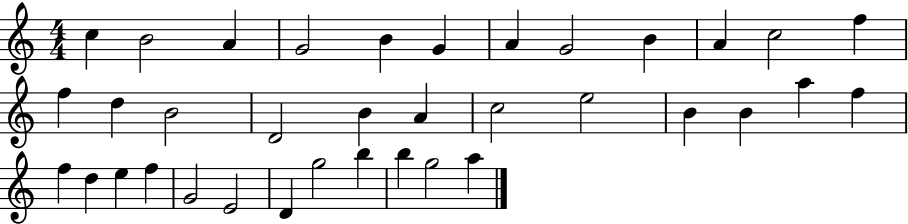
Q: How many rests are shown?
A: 0